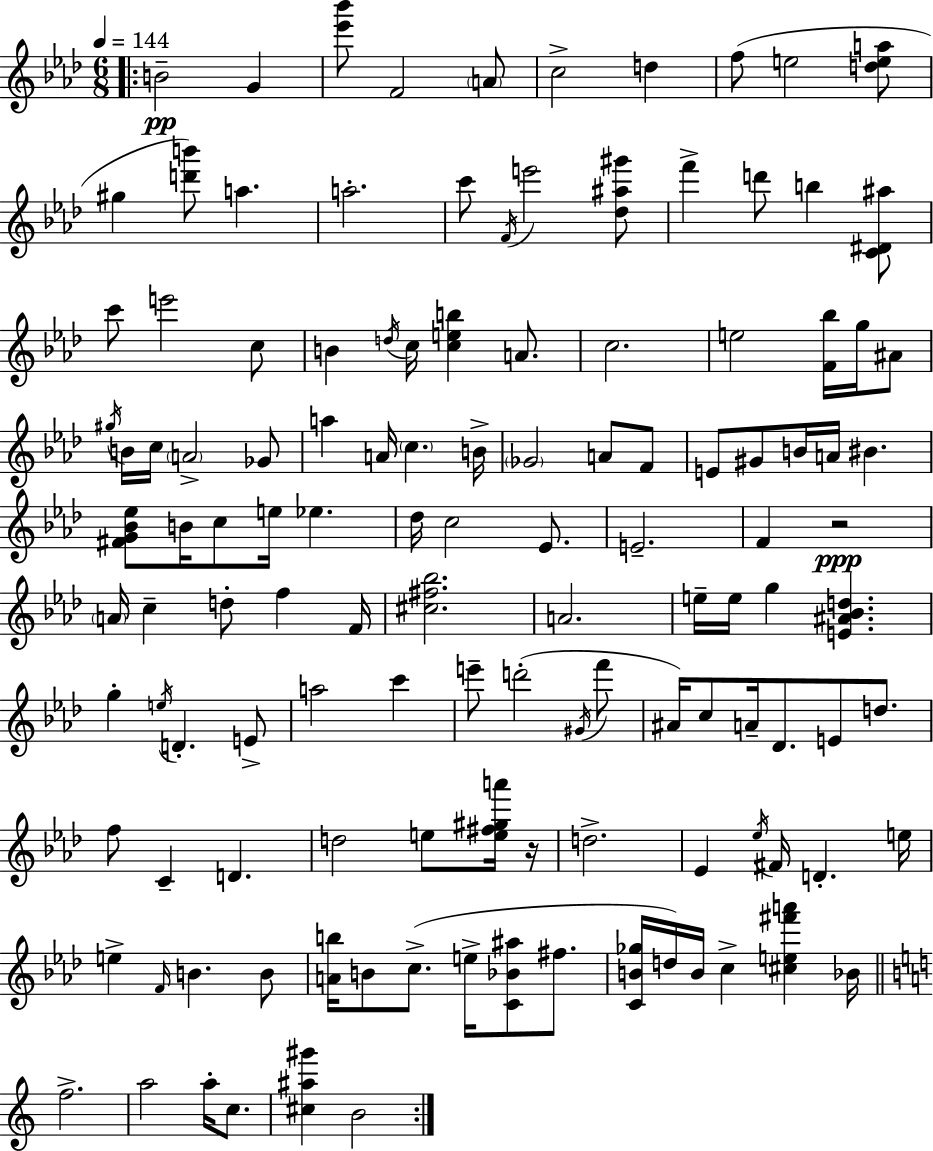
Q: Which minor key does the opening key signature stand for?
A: F minor